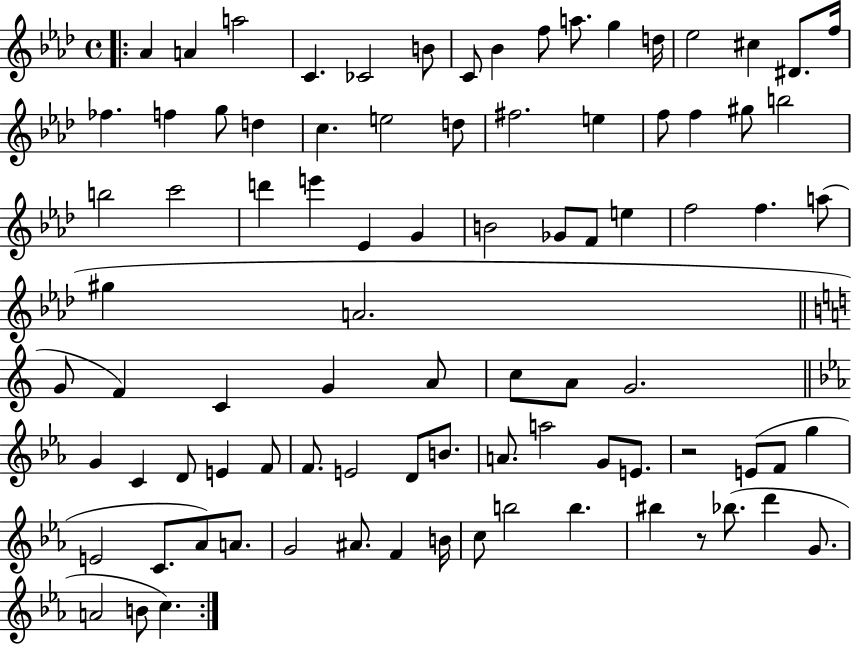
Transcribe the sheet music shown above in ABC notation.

X:1
T:
M:C
L:1/8
K:Ab
|: A2 =A2 =a4 | C3 _C4 =B | C B2 f =a3/2 g2 =d/2 | e4 ^c2 ^D3/2 f/2 |
_f3 =f2 g =d2 | c3 =e4 =d | ^f6 =e2 | f f2 ^g =b4 |
=b4 c'4 | =d'2 =e'2 _E2 G2 | =B4 _G F =e2 | f4 f3 (=a |
^g2 =A6 ||
K:C
G F2) C2 G2 A | c A G6 ||
K:Eb
G2 C2 D =E2 F | F3/2 =E4 D =B3/2 | =A3/2 =a4 G =E3/2 | z4 (=E F g2 |
=E4 C3/2 A) =A3/2 | G4 ^A3/2 F2 =B/2 | c =b4 =b3 | ^b2 z (_b3/2 d'2 G3/2 |
=A4 =B c3) :|